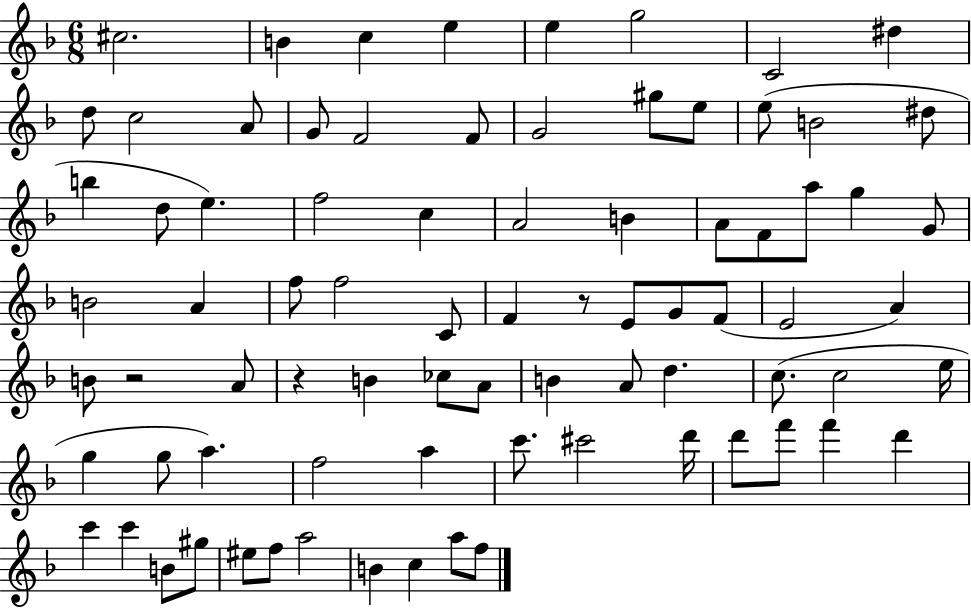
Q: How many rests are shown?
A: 3